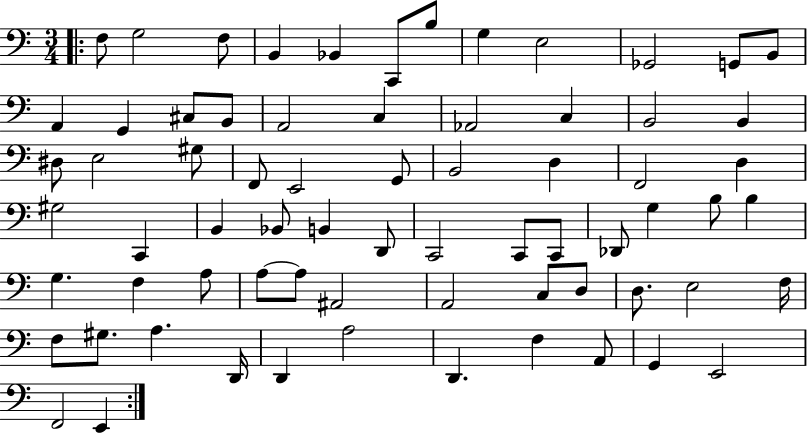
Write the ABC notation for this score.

X:1
T:
M:3/4
L:1/8
K:C clef=bass
|: F, G,4 F, | B,,2 _B,,2 C,, =B, | G,2 E,4 | _G,,4 =G,, B,, |
A,,2 G,,2 ^C, B,, | A,,4 C,2 | _A,,4 C,2 | B,,4 B,,2 |
^D, E,4 ^G, | F,, E,,4 G,, | B,,4 D,2 | F,,4 D,2 |
^G,4 C,,2 | B,,2 _B,, =B,,2 D,, | C,,4 C,, C,, | _D,, G,2 B, B,2 |
G,3 F,2 A, | A,- A, ^A,,4 | A,,4 C, D, | D,3/2 E,4 F,/2 |
F, ^G,3/2 A,3 D,,/2 | D,,2 A,4 | D,,3 F,2 A,, | G,,2 E,,4 |
F,,4 E,,2 :|